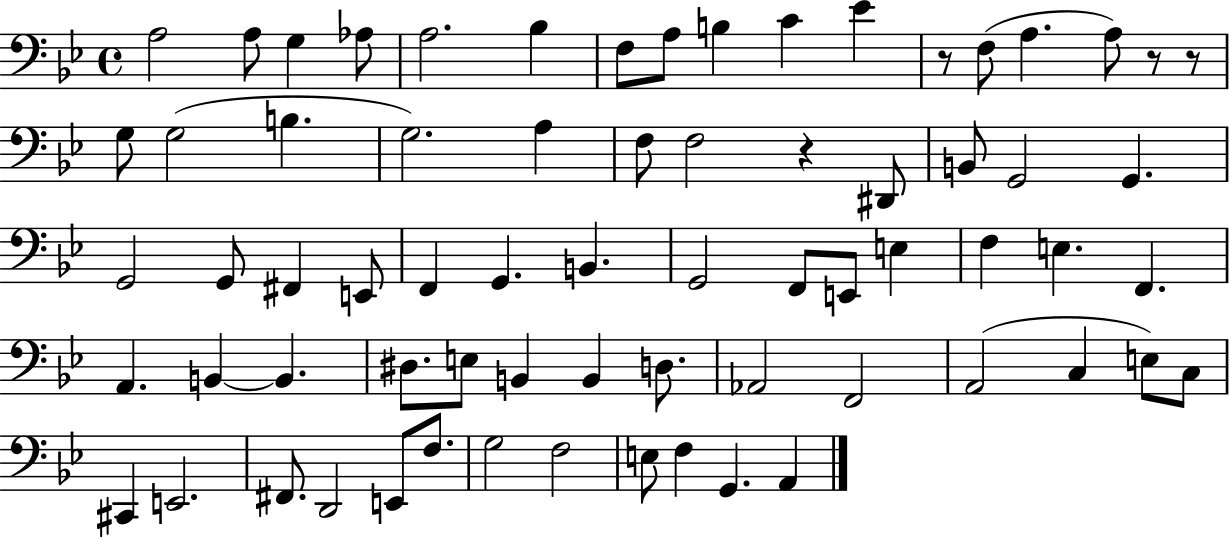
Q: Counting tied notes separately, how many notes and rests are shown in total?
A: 69